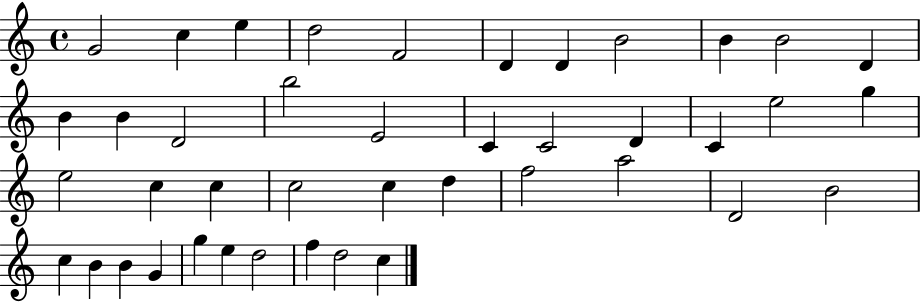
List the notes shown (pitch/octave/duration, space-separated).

G4/h C5/q E5/q D5/h F4/h D4/q D4/q B4/h B4/q B4/h D4/q B4/q B4/q D4/h B5/h E4/h C4/q C4/h D4/q C4/q E5/h G5/q E5/h C5/q C5/q C5/h C5/q D5/q F5/h A5/h D4/h B4/h C5/q B4/q B4/q G4/q G5/q E5/q D5/h F5/q D5/h C5/q